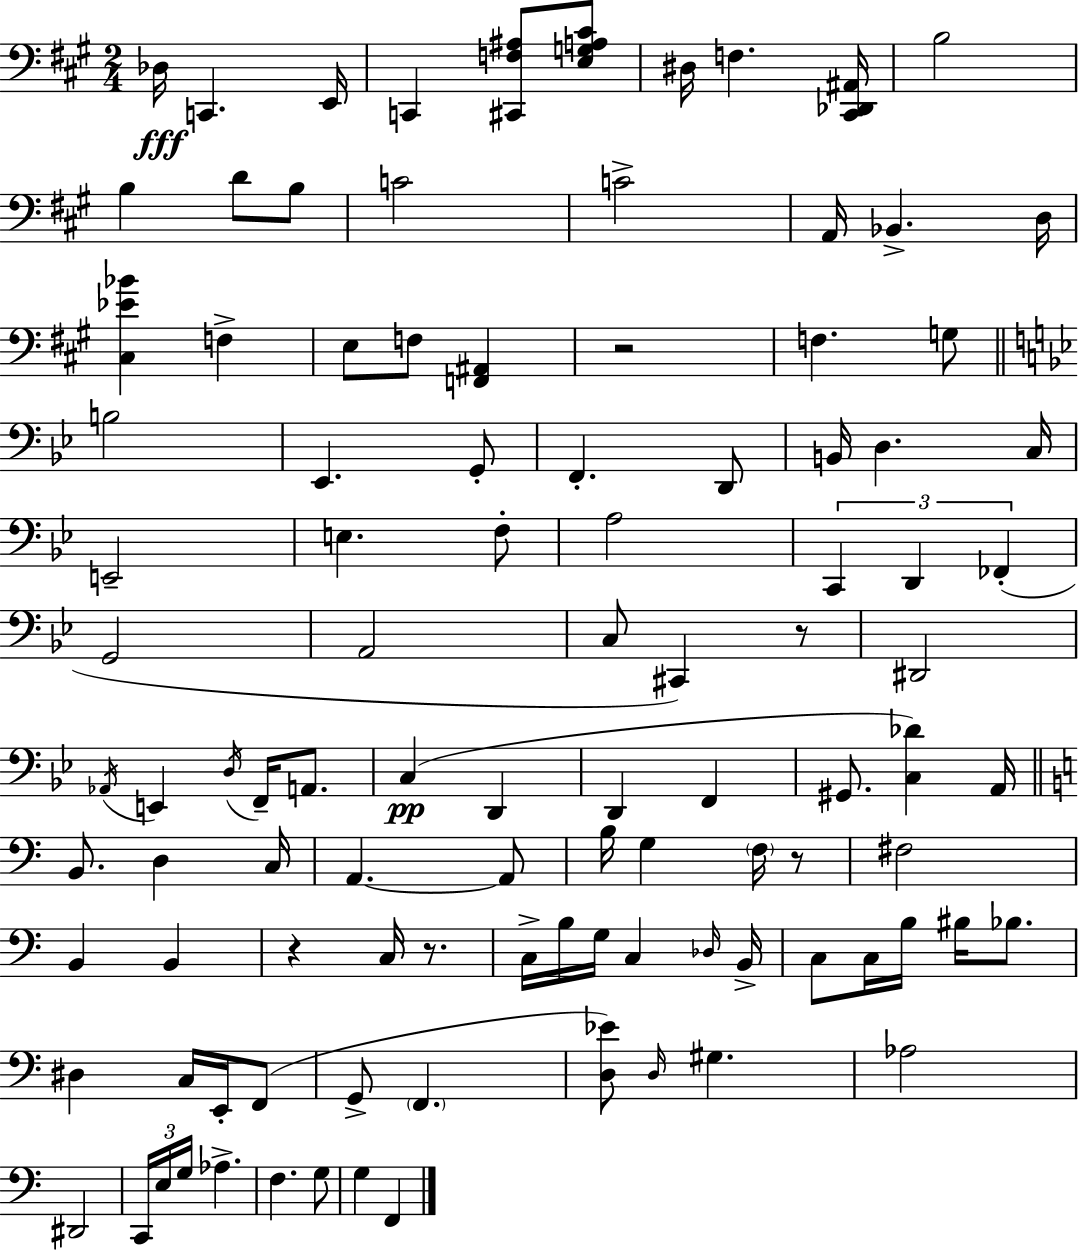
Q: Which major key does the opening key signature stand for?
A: A major